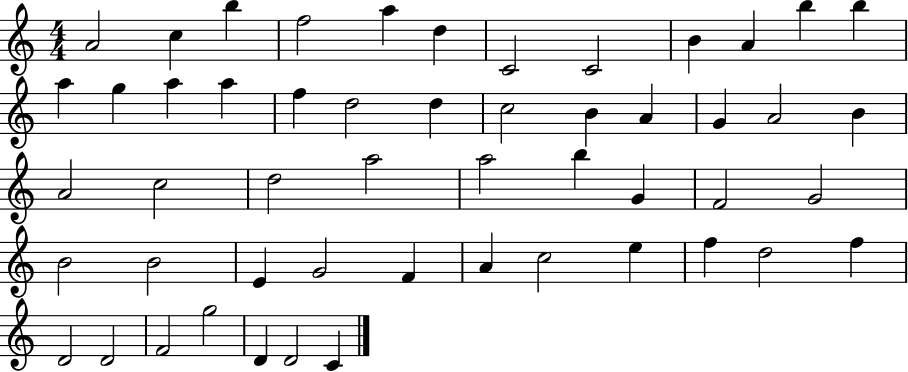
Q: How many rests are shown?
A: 0